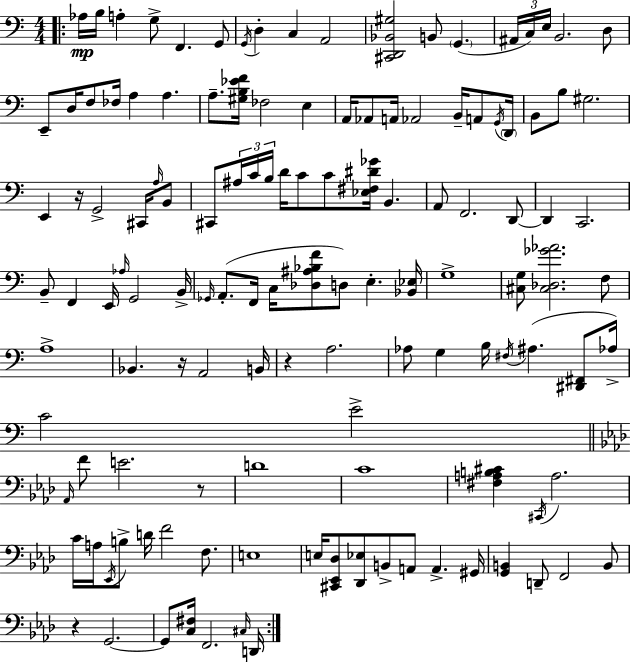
Ab3/s B3/s A3/q G3/e F2/q. G2/e {G2/s} D3/q C3/q A2/h [C#2,D2,Bb2,G#3]/h B2/e G2/q. 3(A#2/s C3/s E3/s) B2/h. D3/e E2/e D3/s F3/e Fb3/s A3/q A3/q. A3/e. [G#3,B3,Eb4,F4]/s Fb3/h E3/q A2/s Ab2/e A2/s Ab2/h B2/s A2/e {G2/s} D2/s B2/e B3/e G#3/h. E2/q R/s G2/h C#2/s {A3/s} B2/e C#2/e 3(A#3/s C4/s B3/s) D4/s C4/e C4/e [Eb3,F#3,D#4,Gb4]/s B2/q. A2/e F2/h. D2/e D2/q C2/h. B2/e F2/q E2/s {Ab3/s} G2/h B2/s {Gb2/s} A2/e. F2/s C3/s [Db3,A#3,Bb3,F4]/e D3/e E3/q. [Bb2,Eb3]/s G3/w [C#3,G3]/e [C#3,Db3,Gb4,Ab4]/h. F3/e A3/w Bb2/q. R/s A2/h B2/s R/q A3/h. Ab3/e G3/q B3/s {F#3/s} A#3/q. [D#2,F#2]/e Ab3/s C4/h E4/h {Ab2/s} F4/e E4/h. R/e D4/w C4/w [F#3,A3,B3,C#4]/q {C#2/s} A3/h. C4/s A3/s {Eb2/s} B3/e D4/s F4/h F3/e. E3/w E3/s [C#2,Eb2,Db3]/e [Db2,Eb3]/e B2/e A2/e A2/q. G#2/s [G2,B2]/q D2/e F2/h B2/e R/q G2/h. G2/e [C3,F#3]/s F2/h. {C#3/s} D2/s